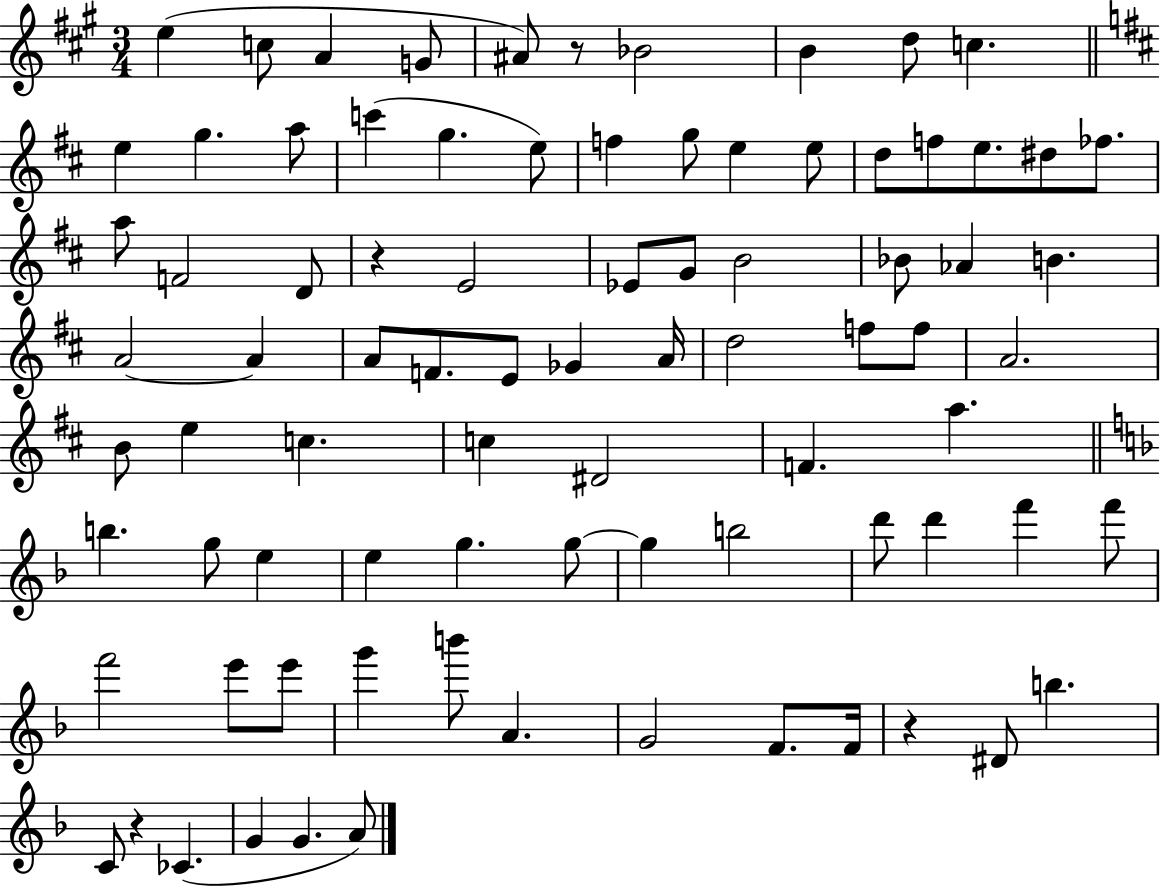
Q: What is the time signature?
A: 3/4